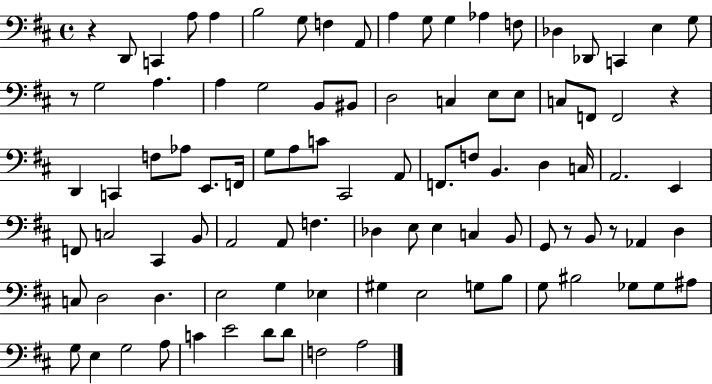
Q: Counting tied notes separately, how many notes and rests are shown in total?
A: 95